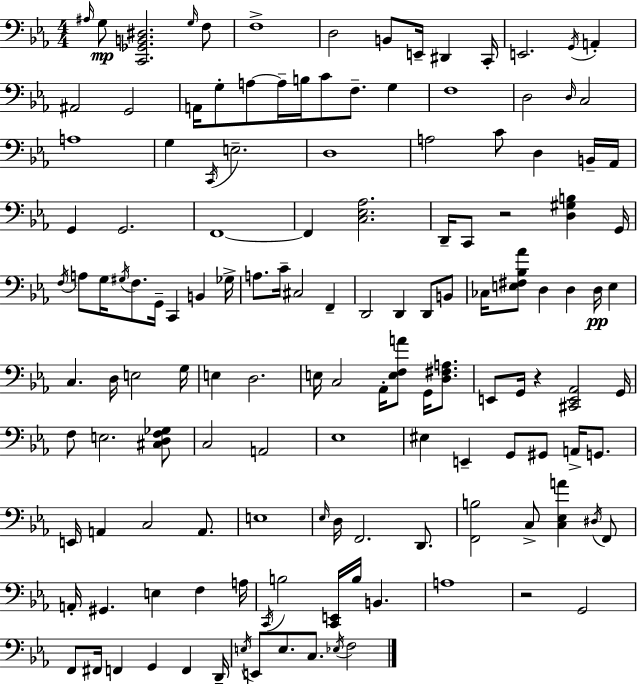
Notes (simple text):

{A#3/s} G3/e [C2,Gb2,B2,D#3]/h. {G3/s} F3/e F3/w D3/h B2/e E2/s D#2/q C2/s E2/h. {G2/s} A2/q A#2/h G2/h A2/s G3/e A3/e A3/s B3/s C4/e F3/e. G3/q F3/w D3/h {D3/s} C3/h A3/w G3/q {C2/s} E3/h. D3/w A3/h C4/e D3/q B2/s Ab2/s G2/q G2/h. F2/w F2/q [C3,Eb3,Ab3]/h. D2/s C2/e R/h [D3,G#3,B3]/q G2/s {F3/s} A3/e G3/s {G#3/s} F3/e. G2/s C2/q B2/q Gb3/s A3/e. C4/s C#3/h F2/q D2/h D2/q D2/e B2/e Cb3/s [E3,F#3,Bb3,Ab4]/e D3/q D3/q D3/s E3/q C3/q. D3/s E3/h G3/s E3/q D3/h. E3/s C3/h Ab2/s [E3,F3,A4]/e G2/s [D3,F#3,A3]/e. E2/e G2/s R/q [C#2,E2,Ab2]/h G2/s F3/e E3/h. [C#3,D3,F3,Gb3]/e C3/h A2/h Eb3/w E#3/q E2/q G2/e G#2/e A2/s G2/e. E2/s A2/q C3/h A2/e. E3/w {Eb3/s} D3/s F2/h. D2/e. [F2,B3]/h C3/e [C3,Eb3,A4]/q {D#3/s} F2/e A2/s G#2/q. E3/q F3/q A3/s {C2/s} B3/h [C2,E2]/s B3/s B2/q. A3/w R/h G2/h F2/e F#2/s F2/q G2/q F2/q D2/s {E3/s} E2/e E3/e. C3/e. {Eb3/s} F3/h